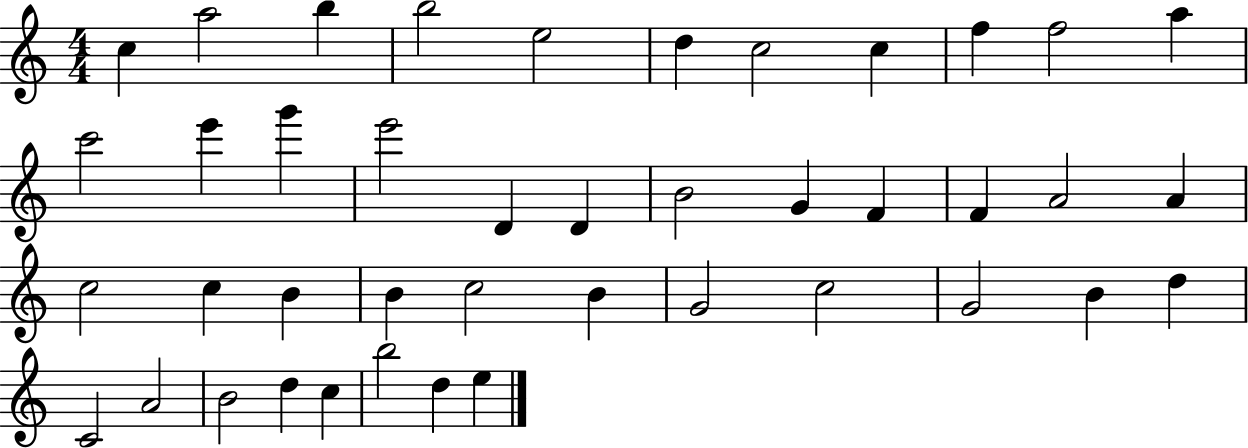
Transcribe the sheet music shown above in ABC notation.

X:1
T:
M:4/4
L:1/8
K:C
c2 a4 b2 | b4 e4 | d2 c4 c2 | f2 f4 a2 |
c'4 e'2 g'2 | e'4 D2 D2 | B4 G2 F2 | F2 A4 A2 |
c4 c2 B2 | B2 c4 B2 | G4 c4 | G4 B2 d2 |
C4 A4 | B4 d2 c2 | b4 d2 e2 |]